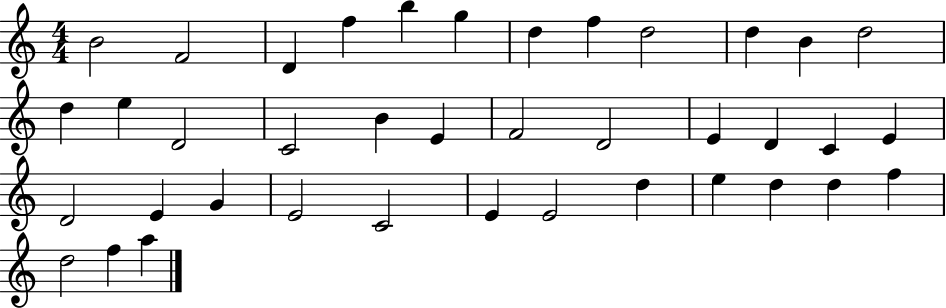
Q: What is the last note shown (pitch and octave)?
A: A5